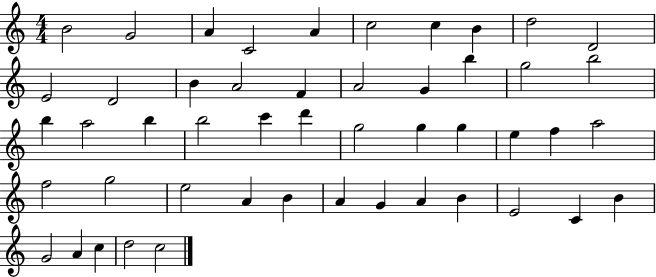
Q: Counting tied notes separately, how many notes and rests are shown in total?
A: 49